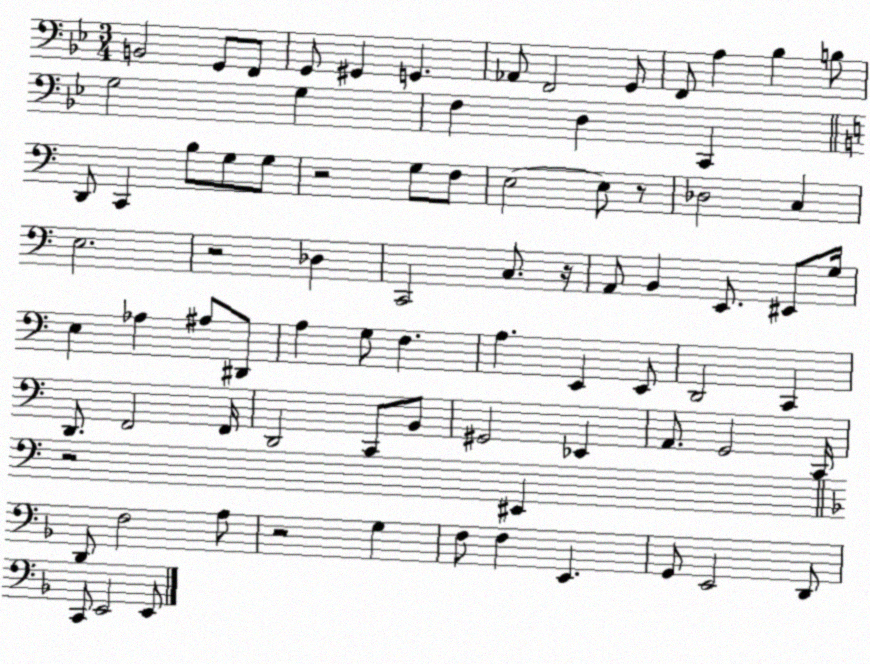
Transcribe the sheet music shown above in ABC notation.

X:1
T:
M:3/4
L:1/8
K:Bb clef=bass
=B,,4 G,, F,, | G,, ^G,,2 =G,,3 | _A,, F,,4 G,, | F,, A,2 B,2 =B, |
G,4 G,2 | F,2 D,2 C,,2 ||
K:C clef=bass
D,, C,,2 B, G, G, | z4 G, F, | E,4- E, z | _D,4 C,2 |
E,6 | z4 _D,2 | C,,4 C,3/2 z/2 | A,, B,,2 E,,3/2 ^E,, G,/2 |
E,2 _A,2 ^A, ^D,, | A,2 G, F,3 | A,3 E,,2 E,, | D,,4 C,,2 |
D,,3/2 F,,4 F,,/2 | D,,4 C,, B,, | ^G,,4 _E,,2 | A,,3/2 G,,4 C,,/2 |
z4 ^E,,2 ||
K:F clef=bass
D,, F,4 A, | z4 G,2 | F, F,2 E,,3 | G,, E,,4 D,, |
C,, E,,4 E,, |]